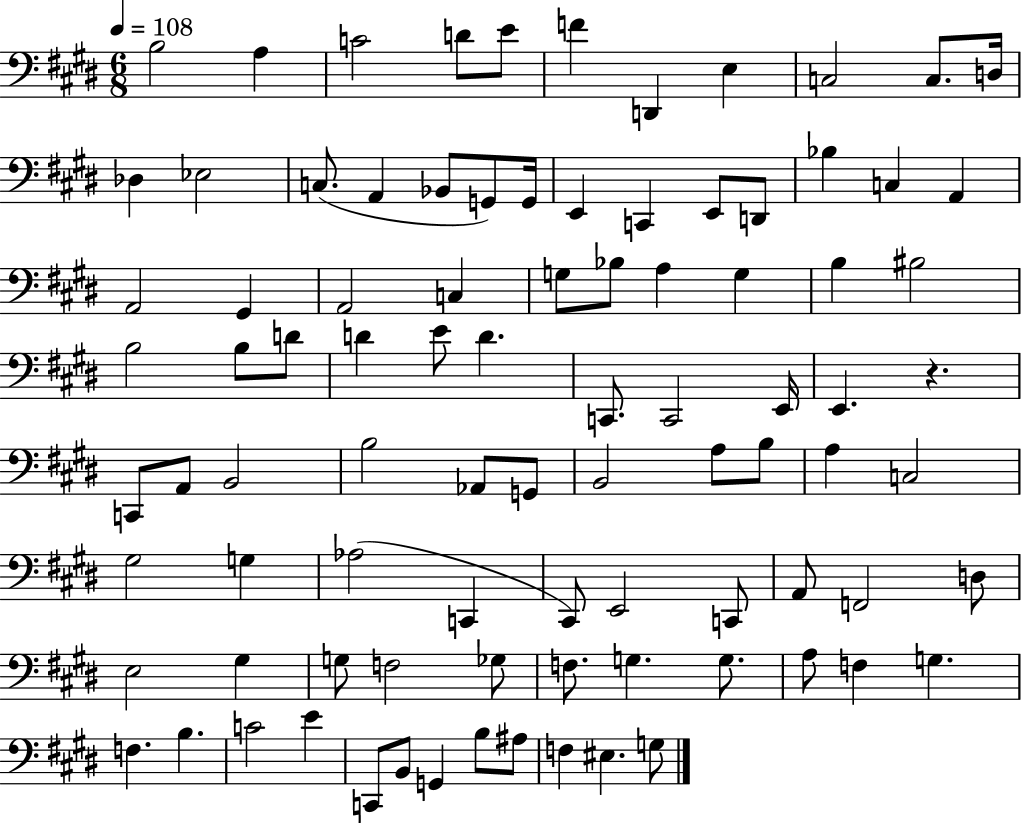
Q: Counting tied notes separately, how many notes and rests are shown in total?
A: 90